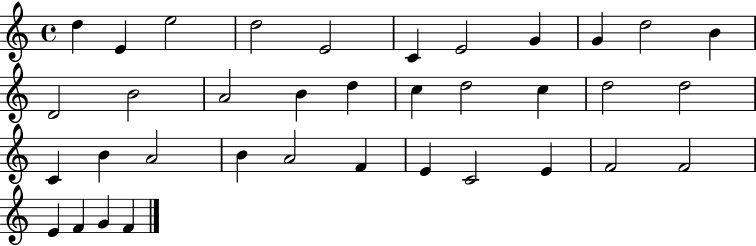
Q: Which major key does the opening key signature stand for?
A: C major